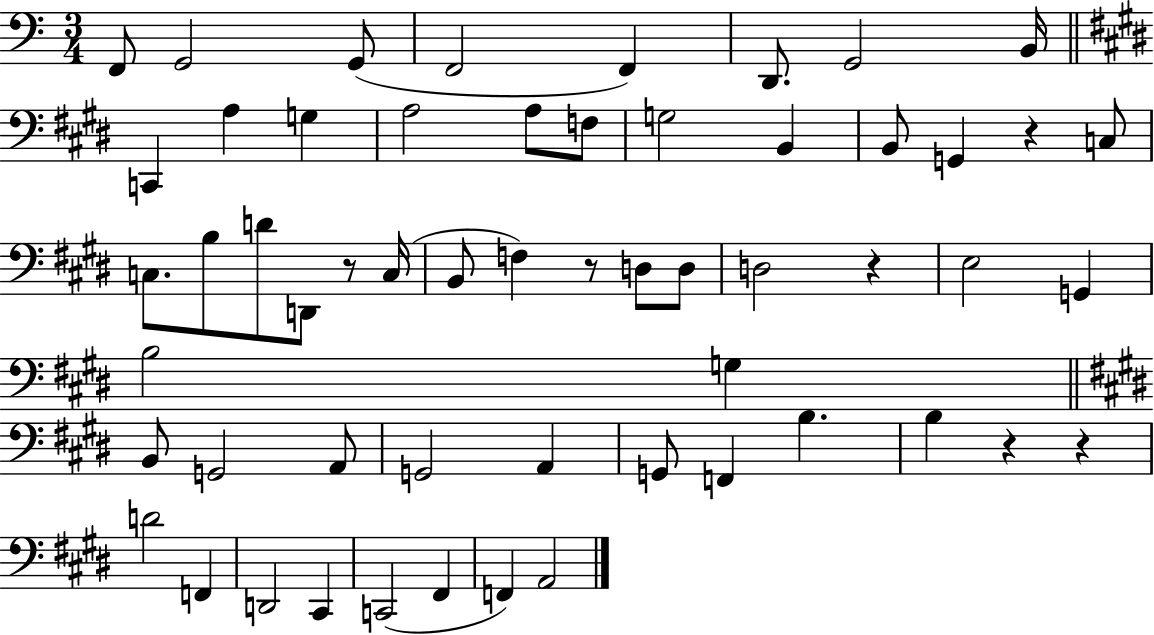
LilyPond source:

{
  \clef bass
  \numericTimeSignature
  \time 3/4
  \key c \major
  f,8 g,2 g,8( | f,2 f,4) | d,8. g,2 b,16 | \bar "||" \break \key e \major c,4 a4 g4 | a2 a8 f8 | g2 b,4 | b,8 g,4 r4 c8 | \break c8. b8 d'8 d,8 r8 c16( | b,8 f4) r8 d8 d8 | d2 r4 | e2 g,4 | \break b2 g4 | \bar "||" \break \key e \major b,8 g,2 a,8 | g,2 a,4 | g,8 f,4 b4. | b4 r4 r4 | \break d'2 f,4 | d,2 cis,4 | c,2( fis,4 | f,4) a,2 | \break \bar "|."
}